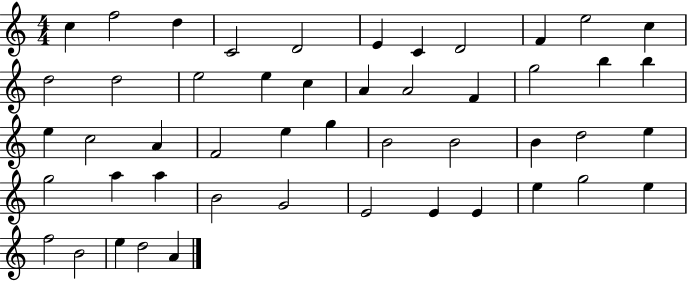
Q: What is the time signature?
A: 4/4